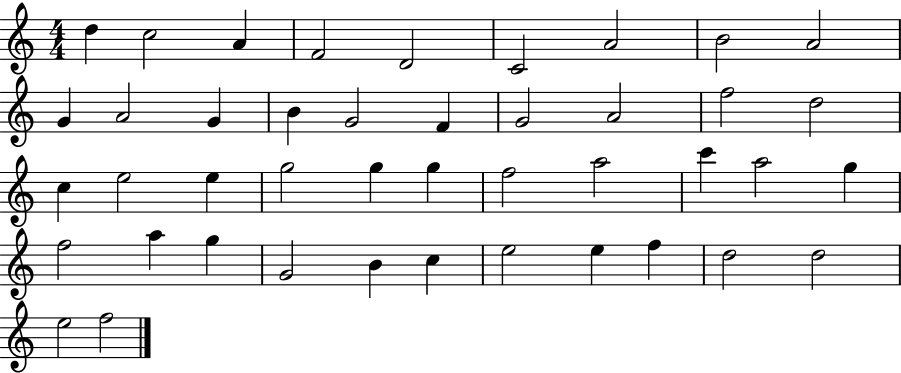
D5/q C5/h A4/q F4/h D4/h C4/h A4/h B4/h A4/h G4/q A4/h G4/q B4/q G4/h F4/q G4/h A4/h F5/h D5/h C5/q E5/h E5/q G5/h G5/q G5/q F5/h A5/h C6/q A5/h G5/q F5/h A5/q G5/q G4/h B4/q C5/q E5/h E5/q F5/q D5/h D5/h E5/h F5/h